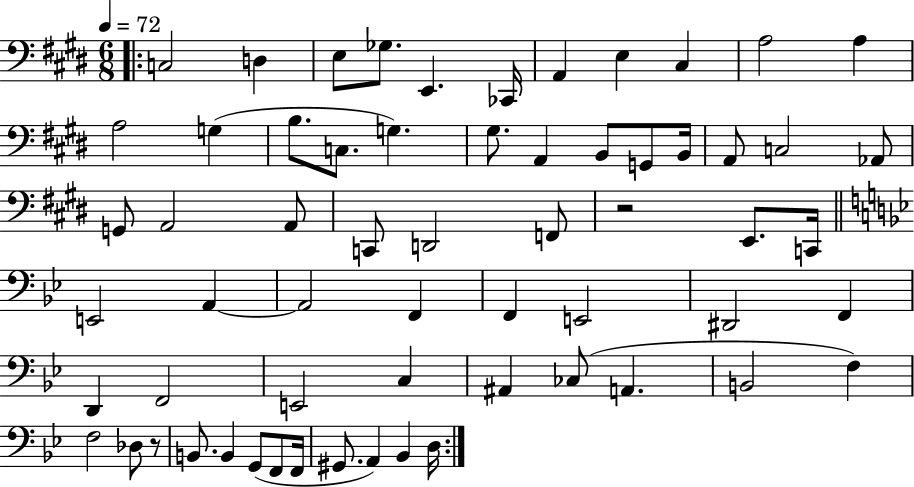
{
  \clef bass
  \numericTimeSignature
  \time 6/8
  \key e \major
  \tempo 4 = 72
  \repeat volta 2 { \bar ".|:" c2 d4 | e8 ges8. e,4. ces,16 | a,4 e4 cis4 | a2 a4 | \break a2 g4( | b8. c8. g4.) | gis8. a,4 b,8 g,8 b,16 | a,8 c2 aes,8 | \break g,8 a,2 a,8 | c,8 d,2 f,8 | r2 e,8. c,16 | \bar "||" \break \key bes \major e,2 a,4~ | a,2 f,4 | f,4 e,2 | dis,2 f,4 | \break d,4 f,2 | e,2 c4 | ais,4 ces8( a,4. | b,2 f4) | \break f2 des8 r8 | b,8. b,4 g,8( f,8 f,16 | gis,8. a,4) bes,4 d16 | }
}